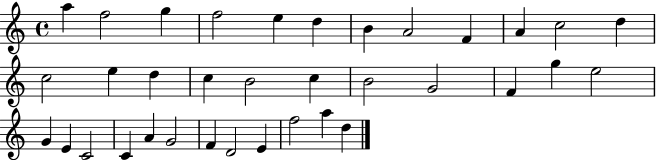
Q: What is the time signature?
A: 4/4